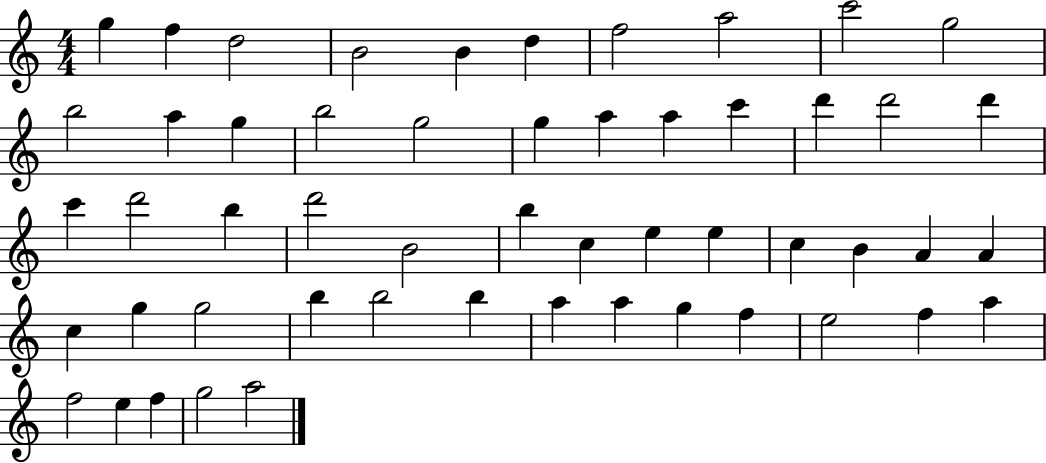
{
  \clef treble
  \numericTimeSignature
  \time 4/4
  \key c \major
  g''4 f''4 d''2 | b'2 b'4 d''4 | f''2 a''2 | c'''2 g''2 | \break b''2 a''4 g''4 | b''2 g''2 | g''4 a''4 a''4 c'''4 | d'''4 d'''2 d'''4 | \break c'''4 d'''2 b''4 | d'''2 b'2 | b''4 c''4 e''4 e''4 | c''4 b'4 a'4 a'4 | \break c''4 g''4 g''2 | b''4 b''2 b''4 | a''4 a''4 g''4 f''4 | e''2 f''4 a''4 | \break f''2 e''4 f''4 | g''2 a''2 | \bar "|."
}